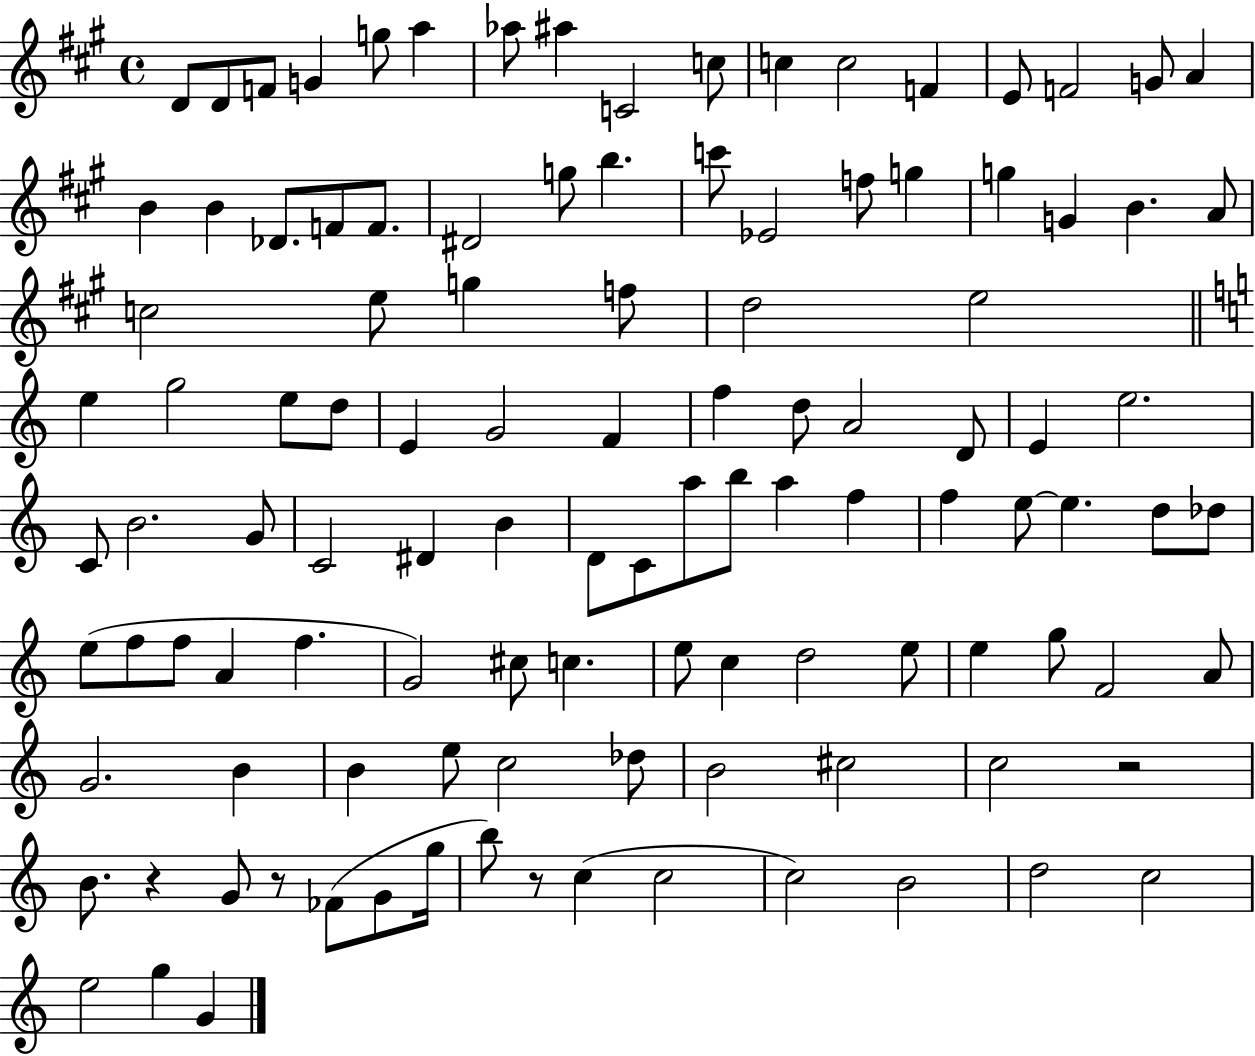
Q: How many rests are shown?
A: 4